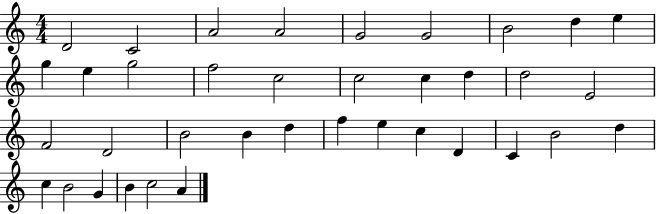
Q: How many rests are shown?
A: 0